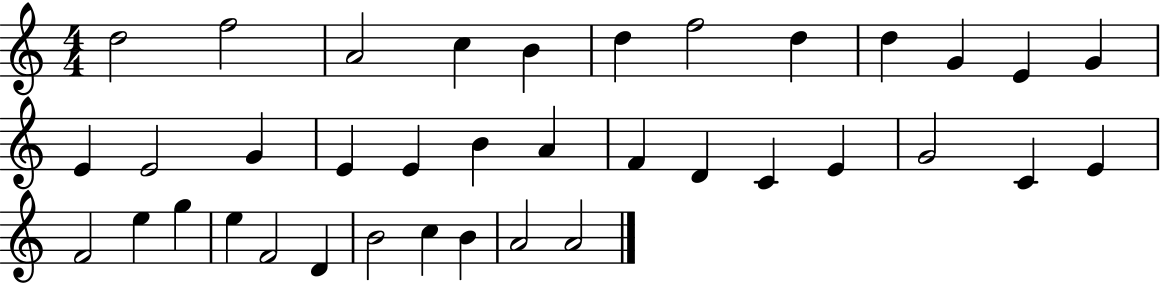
D5/h F5/h A4/h C5/q B4/q D5/q F5/h D5/q D5/q G4/q E4/q G4/q E4/q E4/h G4/q E4/q E4/q B4/q A4/q F4/q D4/q C4/q E4/q G4/h C4/q E4/q F4/h E5/q G5/q E5/q F4/h D4/q B4/h C5/q B4/q A4/h A4/h